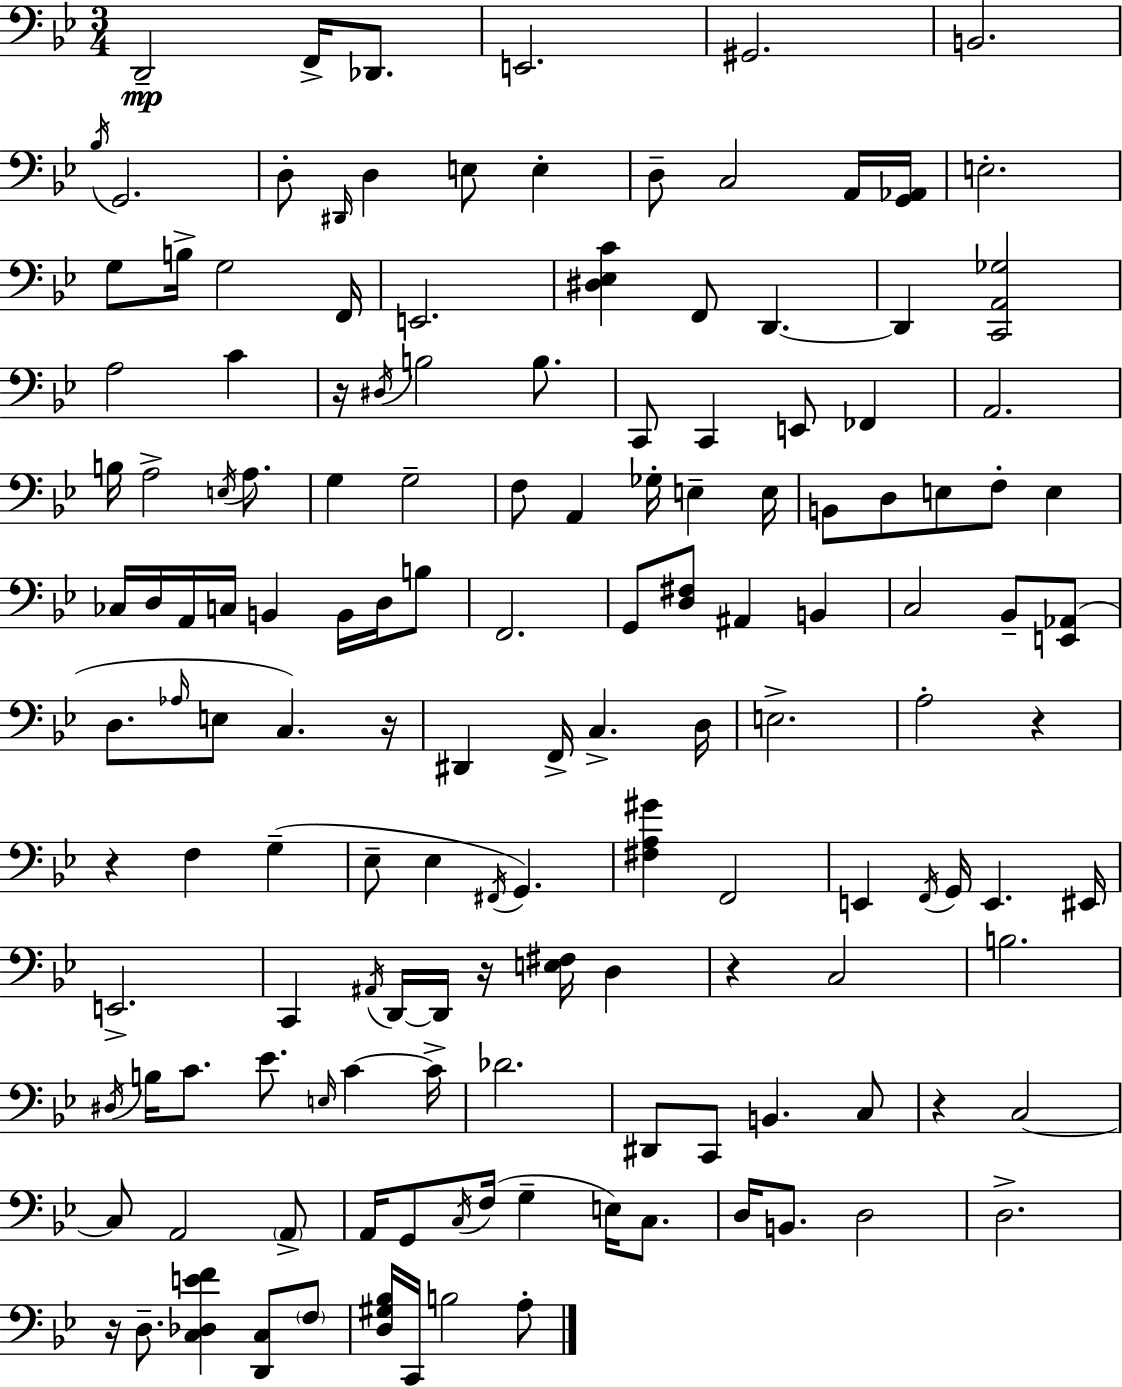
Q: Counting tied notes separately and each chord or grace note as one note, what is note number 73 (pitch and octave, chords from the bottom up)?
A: E3